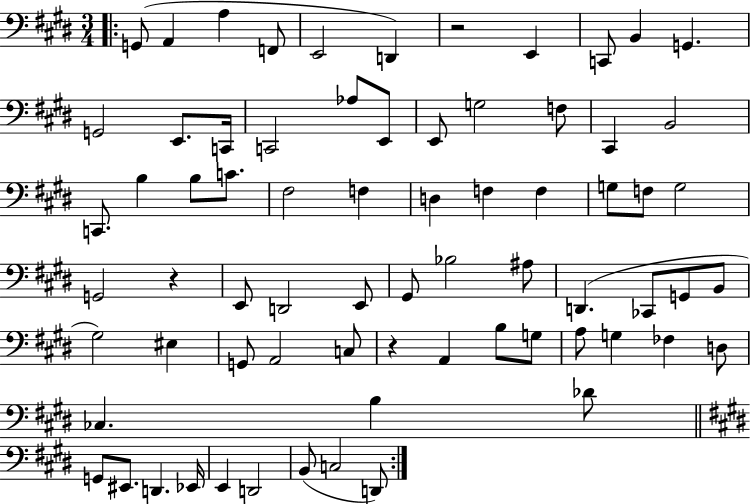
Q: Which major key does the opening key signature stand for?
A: E major